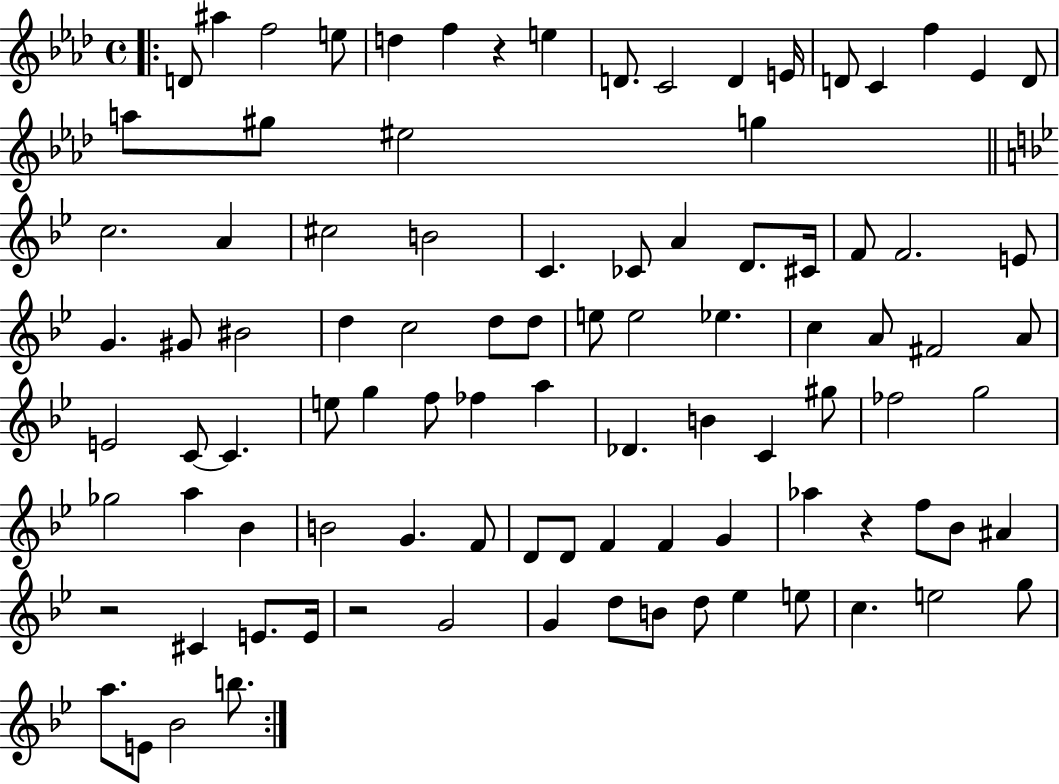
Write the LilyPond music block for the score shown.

{
  \clef treble
  \time 4/4
  \defaultTimeSignature
  \key aes \major
  \repeat volta 2 { \bar ".|:" d'8 ais''4 f''2 e''8 | d''4 f''4 r4 e''4 | d'8. c'2 d'4 e'16 | d'8 c'4 f''4 ees'4 d'8 | \break a''8 gis''8 eis''2 g''4 | \bar "||" \break \key bes \major c''2. a'4 | cis''2 b'2 | c'4. ces'8 a'4 d'8. cis'16 | f'8 f'2. e'8 | \break g'4. gis'8 bis'2 | d''4 c''2 d''8 d''8 | e''8 e''2 ees''4. | c''4 a'8 fis'2 a'8 | \break e'2 c'8~ c'4. | e''8 g''4 f''8 fes''4 a''4 | des'4. b'4 c'4 gis''8 | fes''2 g''2 | \break ges''2 a''4 bes'4 | b'2 g'4. f'8 | d'8 d'8 f'4 f'4 g'4 | aes''4 r4 f''8 bes'8 ais'4 | \break r2 cis'4 e'8. e'16 | r2 g'2 | g'4 d''8 b'8 d''8 ees''4 e''8 | c''4. e''2 g''8 | \break a''8. e'8 bes'2 b''8. | }
}